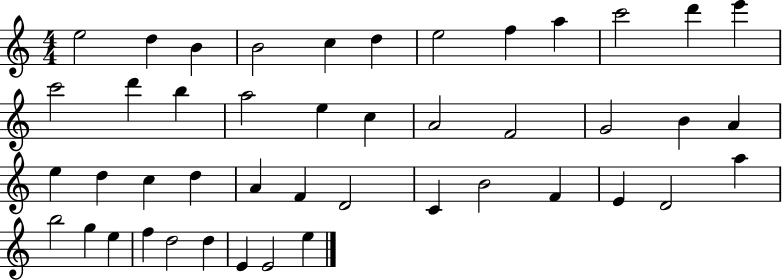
E5/h D5/q B4/q B4/h C5/q D5/q E5/h F5/q A5/q C6/h D6/q E6/q C6/h D6/q B5/q A5/h E5/q C5/q A4/h F4/h G4/h B4/q A4/q E5/q D5/q C5/q D5/q A4/q F4/q D4/h C4/q B4/h F4/q E4/q D4/h A5/q B5/h G5/q E5/q F5/q D5/h D5/q E4/q E4/h E5/q